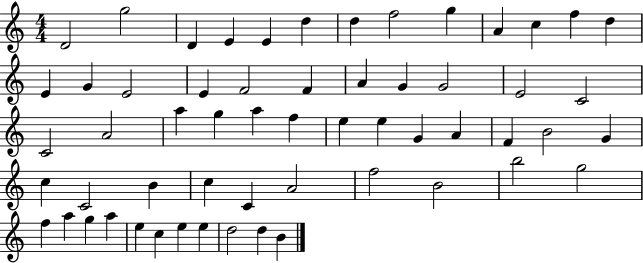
{
  \clef treble
  \numericTimeSignature
  \time 4/4
  \key c \major
  d'2 g''2 | d'4 e'4 e'4 d''4 | d''4 f''2 g''4 | a'4 c''4 f''4 d''4 | \break e'4 g'4 e'2 | e'4 f'2 f'4 | a'4 g'4 g'2 | e'2 c'2 | \break c'2 a'2 | a''4 g''4 a''4 f''4 | e''4 e''4 g'4 a'4 | f'4 b'2 g'4 | \break c''4 c'2 b'4 | c''4 c'4 a'2 | f''2 b'2 | b''2 g''2 | \break f''4 a''4 g''4 a''4 | e''4 c''4 e''4 e''4 | d''2 d''4 b'4 | \bar "|."
}